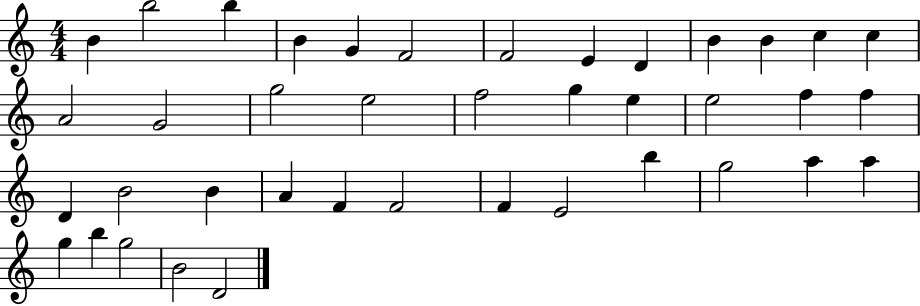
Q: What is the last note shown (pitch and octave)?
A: D4